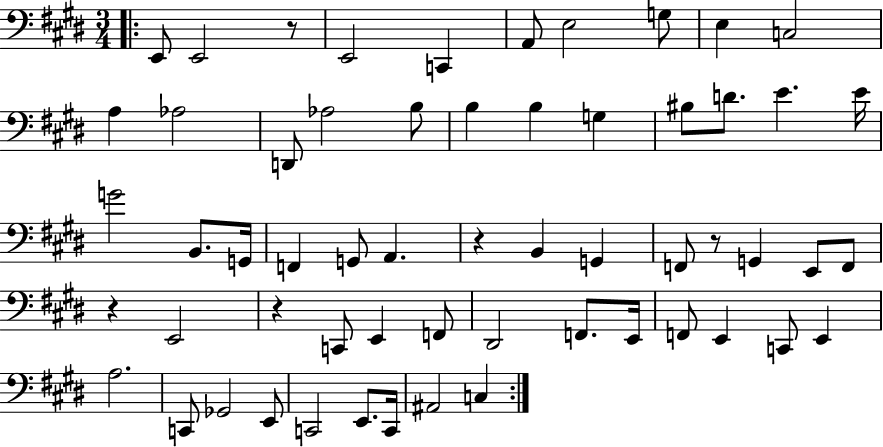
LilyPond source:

{
  \clef bass
  \numericTimeSignature
  \time 3/4
  \key e \major
  \repeat volta 2 { \bar ".|:" e,8 e,2 r8 | e,2 c,4 | a,8 e2 g8 | e4 c2 | \break a4 aes2 | d,8 aes2 b8 | b4 b4 g4 | bis8 d'8. e'4. e'16 | \break g'2 b,8. g,16 | f,4 g,8 a,4. | r4 b,4 g,4 | f,8 r8 g,4 e,8 f,8 | \break r4 e,2 | r4 c,8 e,4 f,8 | dis,2 f,8. e,16 | f,8 e,4 c,8 e,4 | \break a2. | c,8 ges,2 e,8 | c,2 e,8. c,16 | ais,2 c4 | \break }
}